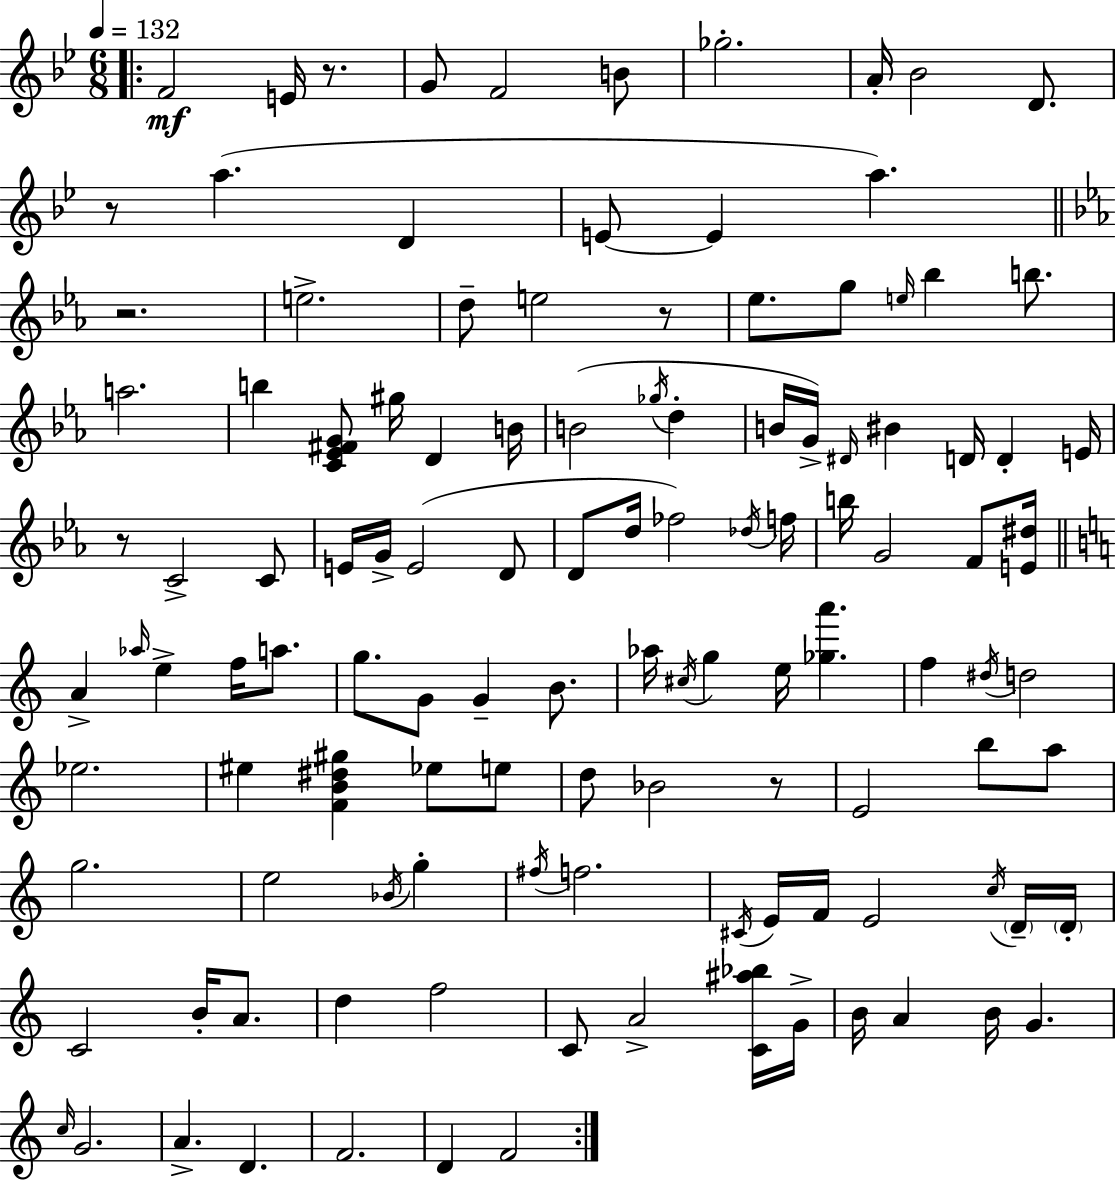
X:1
T:
M:6/8
L:1/8
Q:1/4=132
K:Bb
|: !mf!F4 =E/2 z3/2 | G F4 =B | ._g6 | .A/2 B4 D3/2 |
z (a3 D2 | =E- =E2 a3) ||
K:Eb
z6 | !accent!=e6 | !tenuto!d =e4 z | e3/2 g {=e/2} b2 =b3/2 |
=a6 | =b2 [CE^FG] ^g/2 D2 =B/2 | (=B4 {/_g/2} .d2 | =B/2 !accent!G/2) {^D/2} ^B2 =D/2 .=D2 =E/2 |
z !accent!C4 C | =E/2 !accent!G/2 (=E4 D | D d/2 _f4) {/_d/2} =f/2 | =b/2 G4 F [=E^d]/2 ||
K:Am
!accent!A2 {_a/2} !accent!e2 f/2 =a3/2 | g3/2 G !tenuto!G2 B3/2 | _a/2 {/^c/2} g2 e/2 [_g=a']3 | f2 {/^d/2} =d4 |
_e6 | ^e2 [FB^d^g]2 _e =e | d _B4 z | E4 b a |
g6 | e4 {/_B/2} .g2 | {/^f/2} =f6 | {/^C/2} E/2 F/2 E4 {/=c/2} !tenuto!D/2 .D/2 |
C4 .B/2 A3/2 | d2 f4 | C !accent!A4 [C^a_b]/2 !accent!G/2 | B/2 A2 B/2 G3 |
{c/2} G6 | !accent!A3 D3 | F6 | D2 F4 :|